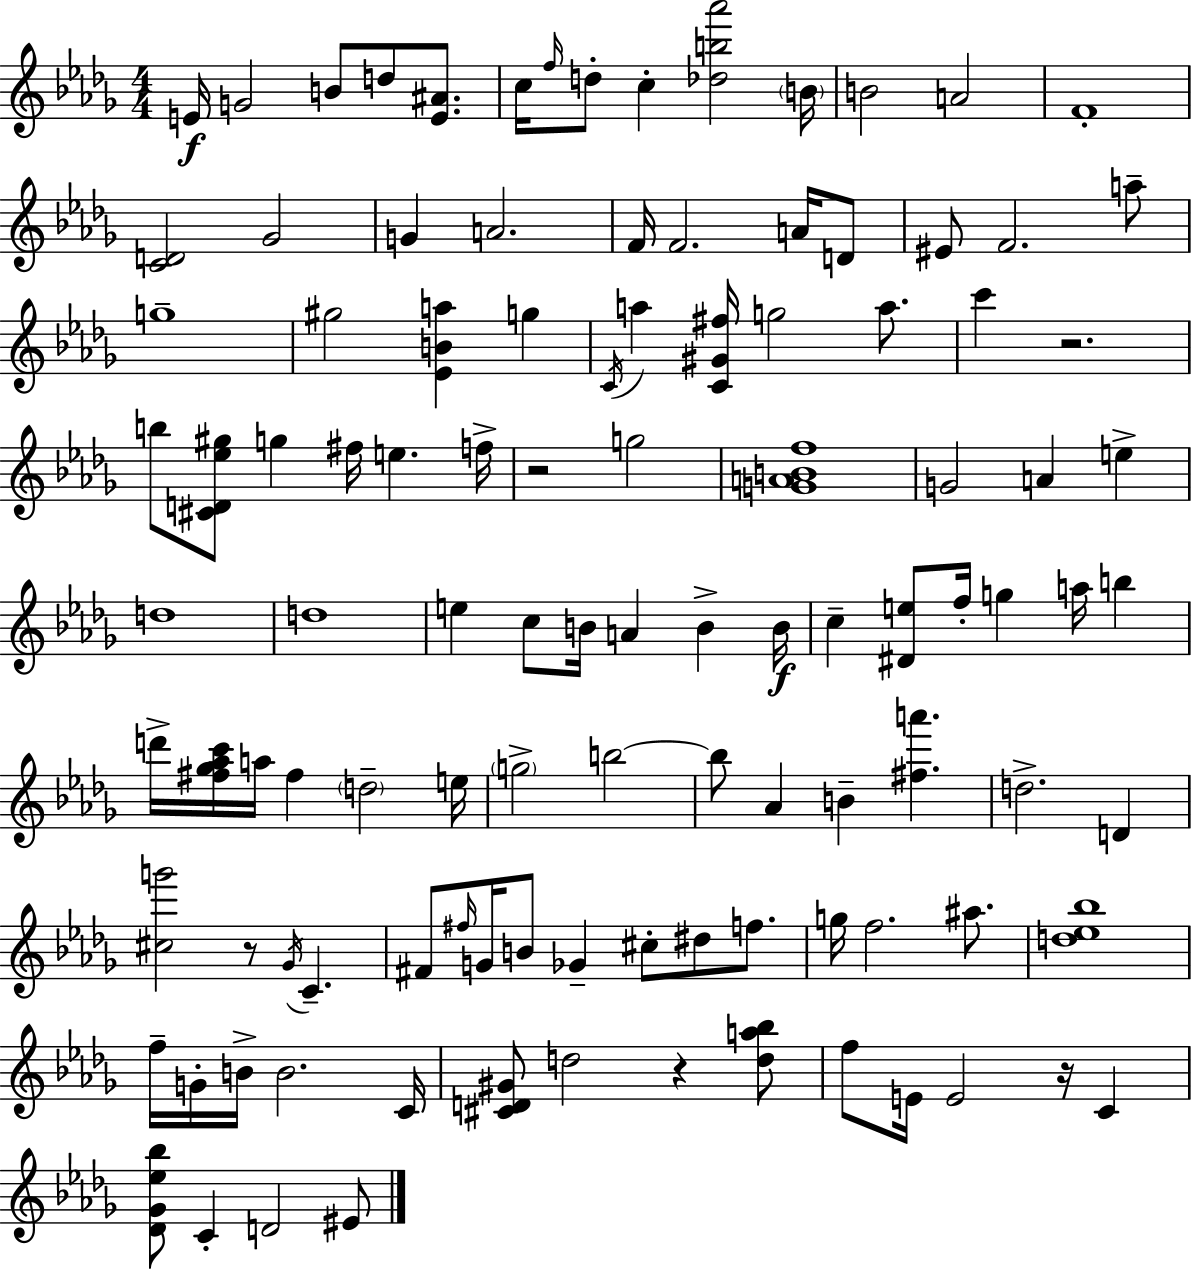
{
  \clef treble
  \numericTimeSignature
  \time 4/4
  \key bes \minor
  e'16\f g'2 b'8 d''8 <e' ais'>8. | c''16 \grace { f''16 } d''8-. c''4-. <des'' b'' aes'''>2 \parenthesize b'16 | b'2 a'2 | f'1-. | \break <c' d'>2 ges'2 | g'4 a'2. | f'16 f'2. a'16 d'8 | eis'8 f'2. a''8-- | \break g''1-- | gis''2 <ees' b' a''>4 g''4 | \acciaccatura { c'16 } a''4 <c' gis' fis''>16 g''2 a''8. | c'''4 r2. | \break b''8 <cis' d' ees'' gis''>8 g''4 fis''16 e''4. f''16-> | r2 g''2 | <g' a' b' f''>1 | g'2 a'4 e''4-> | \break d''1 | d''1 | e''4 c''8 b'16 a'4 b'4-> b'16\f | c''4-- <dis' e''>8 f''16-. g''4 a''16 b''4 | \break d'''16-> <fis'' ges'' aes'' c'''>16 a''16 fis''4 \parenthesize d''2-- e''16 | \parenthesize g''2-> b''2~ | b''8 aes'4 b'4-- <fis'' a'''>4. | d''2.-> d'4 | \break <cis'' g'''>2 r8 \acciaccatura { ges'16 } c'4.-- | fis'8 \grace { fis''16 } g'16 b'8 ges'4-- cis''8-. dis''8 f''8. | g''16 f''2. ais''8. | <d'' ees'' bes''>1 | \break f''16-- g'16-. b'16-> b'2. c'16 | <cis' d' gis'>8 d''2 r4 <d'' a'' bes''>8 | f''8 e'16 e'2 r16 c'4 | <des' ges' ees'' bes''>8 c'4-. d'2 eis'8 | \break \bar "|."
}